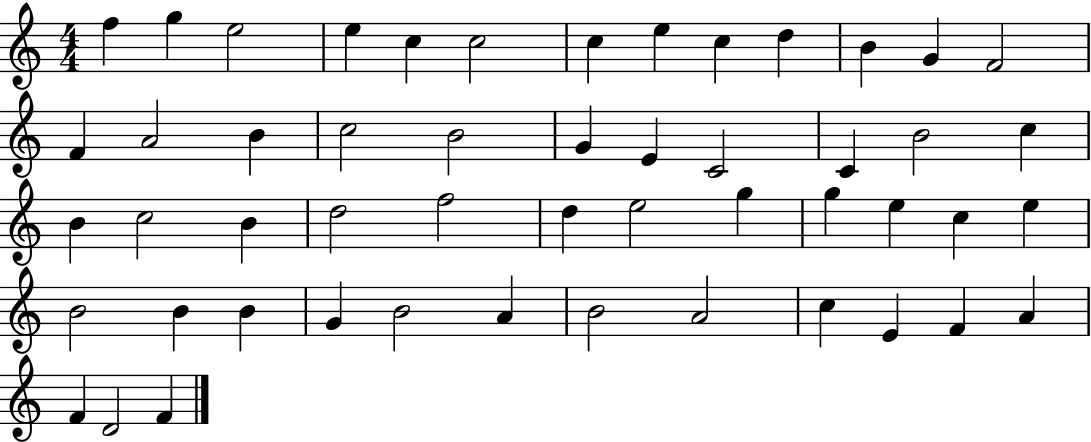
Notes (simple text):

F5/q G5/q E5/h E5/q C5/q C5/h C5/q E5/q C5/q D5/q B4/q G4/q F4/h F4/q A4/h B4/q C5/h B4/h G4/q E4/q C4/h C4/q B4/h C5/q B4/q C5/h B4/q D5/h F5/h D5/q E5/h G5/q G5/q E5/q C5/q E5/q B4/h B4/q B4/q G4/q B4/h A4/q B4/h A4/h C5/q E4/q F4/q A4/q F4/q D4/h F4/q